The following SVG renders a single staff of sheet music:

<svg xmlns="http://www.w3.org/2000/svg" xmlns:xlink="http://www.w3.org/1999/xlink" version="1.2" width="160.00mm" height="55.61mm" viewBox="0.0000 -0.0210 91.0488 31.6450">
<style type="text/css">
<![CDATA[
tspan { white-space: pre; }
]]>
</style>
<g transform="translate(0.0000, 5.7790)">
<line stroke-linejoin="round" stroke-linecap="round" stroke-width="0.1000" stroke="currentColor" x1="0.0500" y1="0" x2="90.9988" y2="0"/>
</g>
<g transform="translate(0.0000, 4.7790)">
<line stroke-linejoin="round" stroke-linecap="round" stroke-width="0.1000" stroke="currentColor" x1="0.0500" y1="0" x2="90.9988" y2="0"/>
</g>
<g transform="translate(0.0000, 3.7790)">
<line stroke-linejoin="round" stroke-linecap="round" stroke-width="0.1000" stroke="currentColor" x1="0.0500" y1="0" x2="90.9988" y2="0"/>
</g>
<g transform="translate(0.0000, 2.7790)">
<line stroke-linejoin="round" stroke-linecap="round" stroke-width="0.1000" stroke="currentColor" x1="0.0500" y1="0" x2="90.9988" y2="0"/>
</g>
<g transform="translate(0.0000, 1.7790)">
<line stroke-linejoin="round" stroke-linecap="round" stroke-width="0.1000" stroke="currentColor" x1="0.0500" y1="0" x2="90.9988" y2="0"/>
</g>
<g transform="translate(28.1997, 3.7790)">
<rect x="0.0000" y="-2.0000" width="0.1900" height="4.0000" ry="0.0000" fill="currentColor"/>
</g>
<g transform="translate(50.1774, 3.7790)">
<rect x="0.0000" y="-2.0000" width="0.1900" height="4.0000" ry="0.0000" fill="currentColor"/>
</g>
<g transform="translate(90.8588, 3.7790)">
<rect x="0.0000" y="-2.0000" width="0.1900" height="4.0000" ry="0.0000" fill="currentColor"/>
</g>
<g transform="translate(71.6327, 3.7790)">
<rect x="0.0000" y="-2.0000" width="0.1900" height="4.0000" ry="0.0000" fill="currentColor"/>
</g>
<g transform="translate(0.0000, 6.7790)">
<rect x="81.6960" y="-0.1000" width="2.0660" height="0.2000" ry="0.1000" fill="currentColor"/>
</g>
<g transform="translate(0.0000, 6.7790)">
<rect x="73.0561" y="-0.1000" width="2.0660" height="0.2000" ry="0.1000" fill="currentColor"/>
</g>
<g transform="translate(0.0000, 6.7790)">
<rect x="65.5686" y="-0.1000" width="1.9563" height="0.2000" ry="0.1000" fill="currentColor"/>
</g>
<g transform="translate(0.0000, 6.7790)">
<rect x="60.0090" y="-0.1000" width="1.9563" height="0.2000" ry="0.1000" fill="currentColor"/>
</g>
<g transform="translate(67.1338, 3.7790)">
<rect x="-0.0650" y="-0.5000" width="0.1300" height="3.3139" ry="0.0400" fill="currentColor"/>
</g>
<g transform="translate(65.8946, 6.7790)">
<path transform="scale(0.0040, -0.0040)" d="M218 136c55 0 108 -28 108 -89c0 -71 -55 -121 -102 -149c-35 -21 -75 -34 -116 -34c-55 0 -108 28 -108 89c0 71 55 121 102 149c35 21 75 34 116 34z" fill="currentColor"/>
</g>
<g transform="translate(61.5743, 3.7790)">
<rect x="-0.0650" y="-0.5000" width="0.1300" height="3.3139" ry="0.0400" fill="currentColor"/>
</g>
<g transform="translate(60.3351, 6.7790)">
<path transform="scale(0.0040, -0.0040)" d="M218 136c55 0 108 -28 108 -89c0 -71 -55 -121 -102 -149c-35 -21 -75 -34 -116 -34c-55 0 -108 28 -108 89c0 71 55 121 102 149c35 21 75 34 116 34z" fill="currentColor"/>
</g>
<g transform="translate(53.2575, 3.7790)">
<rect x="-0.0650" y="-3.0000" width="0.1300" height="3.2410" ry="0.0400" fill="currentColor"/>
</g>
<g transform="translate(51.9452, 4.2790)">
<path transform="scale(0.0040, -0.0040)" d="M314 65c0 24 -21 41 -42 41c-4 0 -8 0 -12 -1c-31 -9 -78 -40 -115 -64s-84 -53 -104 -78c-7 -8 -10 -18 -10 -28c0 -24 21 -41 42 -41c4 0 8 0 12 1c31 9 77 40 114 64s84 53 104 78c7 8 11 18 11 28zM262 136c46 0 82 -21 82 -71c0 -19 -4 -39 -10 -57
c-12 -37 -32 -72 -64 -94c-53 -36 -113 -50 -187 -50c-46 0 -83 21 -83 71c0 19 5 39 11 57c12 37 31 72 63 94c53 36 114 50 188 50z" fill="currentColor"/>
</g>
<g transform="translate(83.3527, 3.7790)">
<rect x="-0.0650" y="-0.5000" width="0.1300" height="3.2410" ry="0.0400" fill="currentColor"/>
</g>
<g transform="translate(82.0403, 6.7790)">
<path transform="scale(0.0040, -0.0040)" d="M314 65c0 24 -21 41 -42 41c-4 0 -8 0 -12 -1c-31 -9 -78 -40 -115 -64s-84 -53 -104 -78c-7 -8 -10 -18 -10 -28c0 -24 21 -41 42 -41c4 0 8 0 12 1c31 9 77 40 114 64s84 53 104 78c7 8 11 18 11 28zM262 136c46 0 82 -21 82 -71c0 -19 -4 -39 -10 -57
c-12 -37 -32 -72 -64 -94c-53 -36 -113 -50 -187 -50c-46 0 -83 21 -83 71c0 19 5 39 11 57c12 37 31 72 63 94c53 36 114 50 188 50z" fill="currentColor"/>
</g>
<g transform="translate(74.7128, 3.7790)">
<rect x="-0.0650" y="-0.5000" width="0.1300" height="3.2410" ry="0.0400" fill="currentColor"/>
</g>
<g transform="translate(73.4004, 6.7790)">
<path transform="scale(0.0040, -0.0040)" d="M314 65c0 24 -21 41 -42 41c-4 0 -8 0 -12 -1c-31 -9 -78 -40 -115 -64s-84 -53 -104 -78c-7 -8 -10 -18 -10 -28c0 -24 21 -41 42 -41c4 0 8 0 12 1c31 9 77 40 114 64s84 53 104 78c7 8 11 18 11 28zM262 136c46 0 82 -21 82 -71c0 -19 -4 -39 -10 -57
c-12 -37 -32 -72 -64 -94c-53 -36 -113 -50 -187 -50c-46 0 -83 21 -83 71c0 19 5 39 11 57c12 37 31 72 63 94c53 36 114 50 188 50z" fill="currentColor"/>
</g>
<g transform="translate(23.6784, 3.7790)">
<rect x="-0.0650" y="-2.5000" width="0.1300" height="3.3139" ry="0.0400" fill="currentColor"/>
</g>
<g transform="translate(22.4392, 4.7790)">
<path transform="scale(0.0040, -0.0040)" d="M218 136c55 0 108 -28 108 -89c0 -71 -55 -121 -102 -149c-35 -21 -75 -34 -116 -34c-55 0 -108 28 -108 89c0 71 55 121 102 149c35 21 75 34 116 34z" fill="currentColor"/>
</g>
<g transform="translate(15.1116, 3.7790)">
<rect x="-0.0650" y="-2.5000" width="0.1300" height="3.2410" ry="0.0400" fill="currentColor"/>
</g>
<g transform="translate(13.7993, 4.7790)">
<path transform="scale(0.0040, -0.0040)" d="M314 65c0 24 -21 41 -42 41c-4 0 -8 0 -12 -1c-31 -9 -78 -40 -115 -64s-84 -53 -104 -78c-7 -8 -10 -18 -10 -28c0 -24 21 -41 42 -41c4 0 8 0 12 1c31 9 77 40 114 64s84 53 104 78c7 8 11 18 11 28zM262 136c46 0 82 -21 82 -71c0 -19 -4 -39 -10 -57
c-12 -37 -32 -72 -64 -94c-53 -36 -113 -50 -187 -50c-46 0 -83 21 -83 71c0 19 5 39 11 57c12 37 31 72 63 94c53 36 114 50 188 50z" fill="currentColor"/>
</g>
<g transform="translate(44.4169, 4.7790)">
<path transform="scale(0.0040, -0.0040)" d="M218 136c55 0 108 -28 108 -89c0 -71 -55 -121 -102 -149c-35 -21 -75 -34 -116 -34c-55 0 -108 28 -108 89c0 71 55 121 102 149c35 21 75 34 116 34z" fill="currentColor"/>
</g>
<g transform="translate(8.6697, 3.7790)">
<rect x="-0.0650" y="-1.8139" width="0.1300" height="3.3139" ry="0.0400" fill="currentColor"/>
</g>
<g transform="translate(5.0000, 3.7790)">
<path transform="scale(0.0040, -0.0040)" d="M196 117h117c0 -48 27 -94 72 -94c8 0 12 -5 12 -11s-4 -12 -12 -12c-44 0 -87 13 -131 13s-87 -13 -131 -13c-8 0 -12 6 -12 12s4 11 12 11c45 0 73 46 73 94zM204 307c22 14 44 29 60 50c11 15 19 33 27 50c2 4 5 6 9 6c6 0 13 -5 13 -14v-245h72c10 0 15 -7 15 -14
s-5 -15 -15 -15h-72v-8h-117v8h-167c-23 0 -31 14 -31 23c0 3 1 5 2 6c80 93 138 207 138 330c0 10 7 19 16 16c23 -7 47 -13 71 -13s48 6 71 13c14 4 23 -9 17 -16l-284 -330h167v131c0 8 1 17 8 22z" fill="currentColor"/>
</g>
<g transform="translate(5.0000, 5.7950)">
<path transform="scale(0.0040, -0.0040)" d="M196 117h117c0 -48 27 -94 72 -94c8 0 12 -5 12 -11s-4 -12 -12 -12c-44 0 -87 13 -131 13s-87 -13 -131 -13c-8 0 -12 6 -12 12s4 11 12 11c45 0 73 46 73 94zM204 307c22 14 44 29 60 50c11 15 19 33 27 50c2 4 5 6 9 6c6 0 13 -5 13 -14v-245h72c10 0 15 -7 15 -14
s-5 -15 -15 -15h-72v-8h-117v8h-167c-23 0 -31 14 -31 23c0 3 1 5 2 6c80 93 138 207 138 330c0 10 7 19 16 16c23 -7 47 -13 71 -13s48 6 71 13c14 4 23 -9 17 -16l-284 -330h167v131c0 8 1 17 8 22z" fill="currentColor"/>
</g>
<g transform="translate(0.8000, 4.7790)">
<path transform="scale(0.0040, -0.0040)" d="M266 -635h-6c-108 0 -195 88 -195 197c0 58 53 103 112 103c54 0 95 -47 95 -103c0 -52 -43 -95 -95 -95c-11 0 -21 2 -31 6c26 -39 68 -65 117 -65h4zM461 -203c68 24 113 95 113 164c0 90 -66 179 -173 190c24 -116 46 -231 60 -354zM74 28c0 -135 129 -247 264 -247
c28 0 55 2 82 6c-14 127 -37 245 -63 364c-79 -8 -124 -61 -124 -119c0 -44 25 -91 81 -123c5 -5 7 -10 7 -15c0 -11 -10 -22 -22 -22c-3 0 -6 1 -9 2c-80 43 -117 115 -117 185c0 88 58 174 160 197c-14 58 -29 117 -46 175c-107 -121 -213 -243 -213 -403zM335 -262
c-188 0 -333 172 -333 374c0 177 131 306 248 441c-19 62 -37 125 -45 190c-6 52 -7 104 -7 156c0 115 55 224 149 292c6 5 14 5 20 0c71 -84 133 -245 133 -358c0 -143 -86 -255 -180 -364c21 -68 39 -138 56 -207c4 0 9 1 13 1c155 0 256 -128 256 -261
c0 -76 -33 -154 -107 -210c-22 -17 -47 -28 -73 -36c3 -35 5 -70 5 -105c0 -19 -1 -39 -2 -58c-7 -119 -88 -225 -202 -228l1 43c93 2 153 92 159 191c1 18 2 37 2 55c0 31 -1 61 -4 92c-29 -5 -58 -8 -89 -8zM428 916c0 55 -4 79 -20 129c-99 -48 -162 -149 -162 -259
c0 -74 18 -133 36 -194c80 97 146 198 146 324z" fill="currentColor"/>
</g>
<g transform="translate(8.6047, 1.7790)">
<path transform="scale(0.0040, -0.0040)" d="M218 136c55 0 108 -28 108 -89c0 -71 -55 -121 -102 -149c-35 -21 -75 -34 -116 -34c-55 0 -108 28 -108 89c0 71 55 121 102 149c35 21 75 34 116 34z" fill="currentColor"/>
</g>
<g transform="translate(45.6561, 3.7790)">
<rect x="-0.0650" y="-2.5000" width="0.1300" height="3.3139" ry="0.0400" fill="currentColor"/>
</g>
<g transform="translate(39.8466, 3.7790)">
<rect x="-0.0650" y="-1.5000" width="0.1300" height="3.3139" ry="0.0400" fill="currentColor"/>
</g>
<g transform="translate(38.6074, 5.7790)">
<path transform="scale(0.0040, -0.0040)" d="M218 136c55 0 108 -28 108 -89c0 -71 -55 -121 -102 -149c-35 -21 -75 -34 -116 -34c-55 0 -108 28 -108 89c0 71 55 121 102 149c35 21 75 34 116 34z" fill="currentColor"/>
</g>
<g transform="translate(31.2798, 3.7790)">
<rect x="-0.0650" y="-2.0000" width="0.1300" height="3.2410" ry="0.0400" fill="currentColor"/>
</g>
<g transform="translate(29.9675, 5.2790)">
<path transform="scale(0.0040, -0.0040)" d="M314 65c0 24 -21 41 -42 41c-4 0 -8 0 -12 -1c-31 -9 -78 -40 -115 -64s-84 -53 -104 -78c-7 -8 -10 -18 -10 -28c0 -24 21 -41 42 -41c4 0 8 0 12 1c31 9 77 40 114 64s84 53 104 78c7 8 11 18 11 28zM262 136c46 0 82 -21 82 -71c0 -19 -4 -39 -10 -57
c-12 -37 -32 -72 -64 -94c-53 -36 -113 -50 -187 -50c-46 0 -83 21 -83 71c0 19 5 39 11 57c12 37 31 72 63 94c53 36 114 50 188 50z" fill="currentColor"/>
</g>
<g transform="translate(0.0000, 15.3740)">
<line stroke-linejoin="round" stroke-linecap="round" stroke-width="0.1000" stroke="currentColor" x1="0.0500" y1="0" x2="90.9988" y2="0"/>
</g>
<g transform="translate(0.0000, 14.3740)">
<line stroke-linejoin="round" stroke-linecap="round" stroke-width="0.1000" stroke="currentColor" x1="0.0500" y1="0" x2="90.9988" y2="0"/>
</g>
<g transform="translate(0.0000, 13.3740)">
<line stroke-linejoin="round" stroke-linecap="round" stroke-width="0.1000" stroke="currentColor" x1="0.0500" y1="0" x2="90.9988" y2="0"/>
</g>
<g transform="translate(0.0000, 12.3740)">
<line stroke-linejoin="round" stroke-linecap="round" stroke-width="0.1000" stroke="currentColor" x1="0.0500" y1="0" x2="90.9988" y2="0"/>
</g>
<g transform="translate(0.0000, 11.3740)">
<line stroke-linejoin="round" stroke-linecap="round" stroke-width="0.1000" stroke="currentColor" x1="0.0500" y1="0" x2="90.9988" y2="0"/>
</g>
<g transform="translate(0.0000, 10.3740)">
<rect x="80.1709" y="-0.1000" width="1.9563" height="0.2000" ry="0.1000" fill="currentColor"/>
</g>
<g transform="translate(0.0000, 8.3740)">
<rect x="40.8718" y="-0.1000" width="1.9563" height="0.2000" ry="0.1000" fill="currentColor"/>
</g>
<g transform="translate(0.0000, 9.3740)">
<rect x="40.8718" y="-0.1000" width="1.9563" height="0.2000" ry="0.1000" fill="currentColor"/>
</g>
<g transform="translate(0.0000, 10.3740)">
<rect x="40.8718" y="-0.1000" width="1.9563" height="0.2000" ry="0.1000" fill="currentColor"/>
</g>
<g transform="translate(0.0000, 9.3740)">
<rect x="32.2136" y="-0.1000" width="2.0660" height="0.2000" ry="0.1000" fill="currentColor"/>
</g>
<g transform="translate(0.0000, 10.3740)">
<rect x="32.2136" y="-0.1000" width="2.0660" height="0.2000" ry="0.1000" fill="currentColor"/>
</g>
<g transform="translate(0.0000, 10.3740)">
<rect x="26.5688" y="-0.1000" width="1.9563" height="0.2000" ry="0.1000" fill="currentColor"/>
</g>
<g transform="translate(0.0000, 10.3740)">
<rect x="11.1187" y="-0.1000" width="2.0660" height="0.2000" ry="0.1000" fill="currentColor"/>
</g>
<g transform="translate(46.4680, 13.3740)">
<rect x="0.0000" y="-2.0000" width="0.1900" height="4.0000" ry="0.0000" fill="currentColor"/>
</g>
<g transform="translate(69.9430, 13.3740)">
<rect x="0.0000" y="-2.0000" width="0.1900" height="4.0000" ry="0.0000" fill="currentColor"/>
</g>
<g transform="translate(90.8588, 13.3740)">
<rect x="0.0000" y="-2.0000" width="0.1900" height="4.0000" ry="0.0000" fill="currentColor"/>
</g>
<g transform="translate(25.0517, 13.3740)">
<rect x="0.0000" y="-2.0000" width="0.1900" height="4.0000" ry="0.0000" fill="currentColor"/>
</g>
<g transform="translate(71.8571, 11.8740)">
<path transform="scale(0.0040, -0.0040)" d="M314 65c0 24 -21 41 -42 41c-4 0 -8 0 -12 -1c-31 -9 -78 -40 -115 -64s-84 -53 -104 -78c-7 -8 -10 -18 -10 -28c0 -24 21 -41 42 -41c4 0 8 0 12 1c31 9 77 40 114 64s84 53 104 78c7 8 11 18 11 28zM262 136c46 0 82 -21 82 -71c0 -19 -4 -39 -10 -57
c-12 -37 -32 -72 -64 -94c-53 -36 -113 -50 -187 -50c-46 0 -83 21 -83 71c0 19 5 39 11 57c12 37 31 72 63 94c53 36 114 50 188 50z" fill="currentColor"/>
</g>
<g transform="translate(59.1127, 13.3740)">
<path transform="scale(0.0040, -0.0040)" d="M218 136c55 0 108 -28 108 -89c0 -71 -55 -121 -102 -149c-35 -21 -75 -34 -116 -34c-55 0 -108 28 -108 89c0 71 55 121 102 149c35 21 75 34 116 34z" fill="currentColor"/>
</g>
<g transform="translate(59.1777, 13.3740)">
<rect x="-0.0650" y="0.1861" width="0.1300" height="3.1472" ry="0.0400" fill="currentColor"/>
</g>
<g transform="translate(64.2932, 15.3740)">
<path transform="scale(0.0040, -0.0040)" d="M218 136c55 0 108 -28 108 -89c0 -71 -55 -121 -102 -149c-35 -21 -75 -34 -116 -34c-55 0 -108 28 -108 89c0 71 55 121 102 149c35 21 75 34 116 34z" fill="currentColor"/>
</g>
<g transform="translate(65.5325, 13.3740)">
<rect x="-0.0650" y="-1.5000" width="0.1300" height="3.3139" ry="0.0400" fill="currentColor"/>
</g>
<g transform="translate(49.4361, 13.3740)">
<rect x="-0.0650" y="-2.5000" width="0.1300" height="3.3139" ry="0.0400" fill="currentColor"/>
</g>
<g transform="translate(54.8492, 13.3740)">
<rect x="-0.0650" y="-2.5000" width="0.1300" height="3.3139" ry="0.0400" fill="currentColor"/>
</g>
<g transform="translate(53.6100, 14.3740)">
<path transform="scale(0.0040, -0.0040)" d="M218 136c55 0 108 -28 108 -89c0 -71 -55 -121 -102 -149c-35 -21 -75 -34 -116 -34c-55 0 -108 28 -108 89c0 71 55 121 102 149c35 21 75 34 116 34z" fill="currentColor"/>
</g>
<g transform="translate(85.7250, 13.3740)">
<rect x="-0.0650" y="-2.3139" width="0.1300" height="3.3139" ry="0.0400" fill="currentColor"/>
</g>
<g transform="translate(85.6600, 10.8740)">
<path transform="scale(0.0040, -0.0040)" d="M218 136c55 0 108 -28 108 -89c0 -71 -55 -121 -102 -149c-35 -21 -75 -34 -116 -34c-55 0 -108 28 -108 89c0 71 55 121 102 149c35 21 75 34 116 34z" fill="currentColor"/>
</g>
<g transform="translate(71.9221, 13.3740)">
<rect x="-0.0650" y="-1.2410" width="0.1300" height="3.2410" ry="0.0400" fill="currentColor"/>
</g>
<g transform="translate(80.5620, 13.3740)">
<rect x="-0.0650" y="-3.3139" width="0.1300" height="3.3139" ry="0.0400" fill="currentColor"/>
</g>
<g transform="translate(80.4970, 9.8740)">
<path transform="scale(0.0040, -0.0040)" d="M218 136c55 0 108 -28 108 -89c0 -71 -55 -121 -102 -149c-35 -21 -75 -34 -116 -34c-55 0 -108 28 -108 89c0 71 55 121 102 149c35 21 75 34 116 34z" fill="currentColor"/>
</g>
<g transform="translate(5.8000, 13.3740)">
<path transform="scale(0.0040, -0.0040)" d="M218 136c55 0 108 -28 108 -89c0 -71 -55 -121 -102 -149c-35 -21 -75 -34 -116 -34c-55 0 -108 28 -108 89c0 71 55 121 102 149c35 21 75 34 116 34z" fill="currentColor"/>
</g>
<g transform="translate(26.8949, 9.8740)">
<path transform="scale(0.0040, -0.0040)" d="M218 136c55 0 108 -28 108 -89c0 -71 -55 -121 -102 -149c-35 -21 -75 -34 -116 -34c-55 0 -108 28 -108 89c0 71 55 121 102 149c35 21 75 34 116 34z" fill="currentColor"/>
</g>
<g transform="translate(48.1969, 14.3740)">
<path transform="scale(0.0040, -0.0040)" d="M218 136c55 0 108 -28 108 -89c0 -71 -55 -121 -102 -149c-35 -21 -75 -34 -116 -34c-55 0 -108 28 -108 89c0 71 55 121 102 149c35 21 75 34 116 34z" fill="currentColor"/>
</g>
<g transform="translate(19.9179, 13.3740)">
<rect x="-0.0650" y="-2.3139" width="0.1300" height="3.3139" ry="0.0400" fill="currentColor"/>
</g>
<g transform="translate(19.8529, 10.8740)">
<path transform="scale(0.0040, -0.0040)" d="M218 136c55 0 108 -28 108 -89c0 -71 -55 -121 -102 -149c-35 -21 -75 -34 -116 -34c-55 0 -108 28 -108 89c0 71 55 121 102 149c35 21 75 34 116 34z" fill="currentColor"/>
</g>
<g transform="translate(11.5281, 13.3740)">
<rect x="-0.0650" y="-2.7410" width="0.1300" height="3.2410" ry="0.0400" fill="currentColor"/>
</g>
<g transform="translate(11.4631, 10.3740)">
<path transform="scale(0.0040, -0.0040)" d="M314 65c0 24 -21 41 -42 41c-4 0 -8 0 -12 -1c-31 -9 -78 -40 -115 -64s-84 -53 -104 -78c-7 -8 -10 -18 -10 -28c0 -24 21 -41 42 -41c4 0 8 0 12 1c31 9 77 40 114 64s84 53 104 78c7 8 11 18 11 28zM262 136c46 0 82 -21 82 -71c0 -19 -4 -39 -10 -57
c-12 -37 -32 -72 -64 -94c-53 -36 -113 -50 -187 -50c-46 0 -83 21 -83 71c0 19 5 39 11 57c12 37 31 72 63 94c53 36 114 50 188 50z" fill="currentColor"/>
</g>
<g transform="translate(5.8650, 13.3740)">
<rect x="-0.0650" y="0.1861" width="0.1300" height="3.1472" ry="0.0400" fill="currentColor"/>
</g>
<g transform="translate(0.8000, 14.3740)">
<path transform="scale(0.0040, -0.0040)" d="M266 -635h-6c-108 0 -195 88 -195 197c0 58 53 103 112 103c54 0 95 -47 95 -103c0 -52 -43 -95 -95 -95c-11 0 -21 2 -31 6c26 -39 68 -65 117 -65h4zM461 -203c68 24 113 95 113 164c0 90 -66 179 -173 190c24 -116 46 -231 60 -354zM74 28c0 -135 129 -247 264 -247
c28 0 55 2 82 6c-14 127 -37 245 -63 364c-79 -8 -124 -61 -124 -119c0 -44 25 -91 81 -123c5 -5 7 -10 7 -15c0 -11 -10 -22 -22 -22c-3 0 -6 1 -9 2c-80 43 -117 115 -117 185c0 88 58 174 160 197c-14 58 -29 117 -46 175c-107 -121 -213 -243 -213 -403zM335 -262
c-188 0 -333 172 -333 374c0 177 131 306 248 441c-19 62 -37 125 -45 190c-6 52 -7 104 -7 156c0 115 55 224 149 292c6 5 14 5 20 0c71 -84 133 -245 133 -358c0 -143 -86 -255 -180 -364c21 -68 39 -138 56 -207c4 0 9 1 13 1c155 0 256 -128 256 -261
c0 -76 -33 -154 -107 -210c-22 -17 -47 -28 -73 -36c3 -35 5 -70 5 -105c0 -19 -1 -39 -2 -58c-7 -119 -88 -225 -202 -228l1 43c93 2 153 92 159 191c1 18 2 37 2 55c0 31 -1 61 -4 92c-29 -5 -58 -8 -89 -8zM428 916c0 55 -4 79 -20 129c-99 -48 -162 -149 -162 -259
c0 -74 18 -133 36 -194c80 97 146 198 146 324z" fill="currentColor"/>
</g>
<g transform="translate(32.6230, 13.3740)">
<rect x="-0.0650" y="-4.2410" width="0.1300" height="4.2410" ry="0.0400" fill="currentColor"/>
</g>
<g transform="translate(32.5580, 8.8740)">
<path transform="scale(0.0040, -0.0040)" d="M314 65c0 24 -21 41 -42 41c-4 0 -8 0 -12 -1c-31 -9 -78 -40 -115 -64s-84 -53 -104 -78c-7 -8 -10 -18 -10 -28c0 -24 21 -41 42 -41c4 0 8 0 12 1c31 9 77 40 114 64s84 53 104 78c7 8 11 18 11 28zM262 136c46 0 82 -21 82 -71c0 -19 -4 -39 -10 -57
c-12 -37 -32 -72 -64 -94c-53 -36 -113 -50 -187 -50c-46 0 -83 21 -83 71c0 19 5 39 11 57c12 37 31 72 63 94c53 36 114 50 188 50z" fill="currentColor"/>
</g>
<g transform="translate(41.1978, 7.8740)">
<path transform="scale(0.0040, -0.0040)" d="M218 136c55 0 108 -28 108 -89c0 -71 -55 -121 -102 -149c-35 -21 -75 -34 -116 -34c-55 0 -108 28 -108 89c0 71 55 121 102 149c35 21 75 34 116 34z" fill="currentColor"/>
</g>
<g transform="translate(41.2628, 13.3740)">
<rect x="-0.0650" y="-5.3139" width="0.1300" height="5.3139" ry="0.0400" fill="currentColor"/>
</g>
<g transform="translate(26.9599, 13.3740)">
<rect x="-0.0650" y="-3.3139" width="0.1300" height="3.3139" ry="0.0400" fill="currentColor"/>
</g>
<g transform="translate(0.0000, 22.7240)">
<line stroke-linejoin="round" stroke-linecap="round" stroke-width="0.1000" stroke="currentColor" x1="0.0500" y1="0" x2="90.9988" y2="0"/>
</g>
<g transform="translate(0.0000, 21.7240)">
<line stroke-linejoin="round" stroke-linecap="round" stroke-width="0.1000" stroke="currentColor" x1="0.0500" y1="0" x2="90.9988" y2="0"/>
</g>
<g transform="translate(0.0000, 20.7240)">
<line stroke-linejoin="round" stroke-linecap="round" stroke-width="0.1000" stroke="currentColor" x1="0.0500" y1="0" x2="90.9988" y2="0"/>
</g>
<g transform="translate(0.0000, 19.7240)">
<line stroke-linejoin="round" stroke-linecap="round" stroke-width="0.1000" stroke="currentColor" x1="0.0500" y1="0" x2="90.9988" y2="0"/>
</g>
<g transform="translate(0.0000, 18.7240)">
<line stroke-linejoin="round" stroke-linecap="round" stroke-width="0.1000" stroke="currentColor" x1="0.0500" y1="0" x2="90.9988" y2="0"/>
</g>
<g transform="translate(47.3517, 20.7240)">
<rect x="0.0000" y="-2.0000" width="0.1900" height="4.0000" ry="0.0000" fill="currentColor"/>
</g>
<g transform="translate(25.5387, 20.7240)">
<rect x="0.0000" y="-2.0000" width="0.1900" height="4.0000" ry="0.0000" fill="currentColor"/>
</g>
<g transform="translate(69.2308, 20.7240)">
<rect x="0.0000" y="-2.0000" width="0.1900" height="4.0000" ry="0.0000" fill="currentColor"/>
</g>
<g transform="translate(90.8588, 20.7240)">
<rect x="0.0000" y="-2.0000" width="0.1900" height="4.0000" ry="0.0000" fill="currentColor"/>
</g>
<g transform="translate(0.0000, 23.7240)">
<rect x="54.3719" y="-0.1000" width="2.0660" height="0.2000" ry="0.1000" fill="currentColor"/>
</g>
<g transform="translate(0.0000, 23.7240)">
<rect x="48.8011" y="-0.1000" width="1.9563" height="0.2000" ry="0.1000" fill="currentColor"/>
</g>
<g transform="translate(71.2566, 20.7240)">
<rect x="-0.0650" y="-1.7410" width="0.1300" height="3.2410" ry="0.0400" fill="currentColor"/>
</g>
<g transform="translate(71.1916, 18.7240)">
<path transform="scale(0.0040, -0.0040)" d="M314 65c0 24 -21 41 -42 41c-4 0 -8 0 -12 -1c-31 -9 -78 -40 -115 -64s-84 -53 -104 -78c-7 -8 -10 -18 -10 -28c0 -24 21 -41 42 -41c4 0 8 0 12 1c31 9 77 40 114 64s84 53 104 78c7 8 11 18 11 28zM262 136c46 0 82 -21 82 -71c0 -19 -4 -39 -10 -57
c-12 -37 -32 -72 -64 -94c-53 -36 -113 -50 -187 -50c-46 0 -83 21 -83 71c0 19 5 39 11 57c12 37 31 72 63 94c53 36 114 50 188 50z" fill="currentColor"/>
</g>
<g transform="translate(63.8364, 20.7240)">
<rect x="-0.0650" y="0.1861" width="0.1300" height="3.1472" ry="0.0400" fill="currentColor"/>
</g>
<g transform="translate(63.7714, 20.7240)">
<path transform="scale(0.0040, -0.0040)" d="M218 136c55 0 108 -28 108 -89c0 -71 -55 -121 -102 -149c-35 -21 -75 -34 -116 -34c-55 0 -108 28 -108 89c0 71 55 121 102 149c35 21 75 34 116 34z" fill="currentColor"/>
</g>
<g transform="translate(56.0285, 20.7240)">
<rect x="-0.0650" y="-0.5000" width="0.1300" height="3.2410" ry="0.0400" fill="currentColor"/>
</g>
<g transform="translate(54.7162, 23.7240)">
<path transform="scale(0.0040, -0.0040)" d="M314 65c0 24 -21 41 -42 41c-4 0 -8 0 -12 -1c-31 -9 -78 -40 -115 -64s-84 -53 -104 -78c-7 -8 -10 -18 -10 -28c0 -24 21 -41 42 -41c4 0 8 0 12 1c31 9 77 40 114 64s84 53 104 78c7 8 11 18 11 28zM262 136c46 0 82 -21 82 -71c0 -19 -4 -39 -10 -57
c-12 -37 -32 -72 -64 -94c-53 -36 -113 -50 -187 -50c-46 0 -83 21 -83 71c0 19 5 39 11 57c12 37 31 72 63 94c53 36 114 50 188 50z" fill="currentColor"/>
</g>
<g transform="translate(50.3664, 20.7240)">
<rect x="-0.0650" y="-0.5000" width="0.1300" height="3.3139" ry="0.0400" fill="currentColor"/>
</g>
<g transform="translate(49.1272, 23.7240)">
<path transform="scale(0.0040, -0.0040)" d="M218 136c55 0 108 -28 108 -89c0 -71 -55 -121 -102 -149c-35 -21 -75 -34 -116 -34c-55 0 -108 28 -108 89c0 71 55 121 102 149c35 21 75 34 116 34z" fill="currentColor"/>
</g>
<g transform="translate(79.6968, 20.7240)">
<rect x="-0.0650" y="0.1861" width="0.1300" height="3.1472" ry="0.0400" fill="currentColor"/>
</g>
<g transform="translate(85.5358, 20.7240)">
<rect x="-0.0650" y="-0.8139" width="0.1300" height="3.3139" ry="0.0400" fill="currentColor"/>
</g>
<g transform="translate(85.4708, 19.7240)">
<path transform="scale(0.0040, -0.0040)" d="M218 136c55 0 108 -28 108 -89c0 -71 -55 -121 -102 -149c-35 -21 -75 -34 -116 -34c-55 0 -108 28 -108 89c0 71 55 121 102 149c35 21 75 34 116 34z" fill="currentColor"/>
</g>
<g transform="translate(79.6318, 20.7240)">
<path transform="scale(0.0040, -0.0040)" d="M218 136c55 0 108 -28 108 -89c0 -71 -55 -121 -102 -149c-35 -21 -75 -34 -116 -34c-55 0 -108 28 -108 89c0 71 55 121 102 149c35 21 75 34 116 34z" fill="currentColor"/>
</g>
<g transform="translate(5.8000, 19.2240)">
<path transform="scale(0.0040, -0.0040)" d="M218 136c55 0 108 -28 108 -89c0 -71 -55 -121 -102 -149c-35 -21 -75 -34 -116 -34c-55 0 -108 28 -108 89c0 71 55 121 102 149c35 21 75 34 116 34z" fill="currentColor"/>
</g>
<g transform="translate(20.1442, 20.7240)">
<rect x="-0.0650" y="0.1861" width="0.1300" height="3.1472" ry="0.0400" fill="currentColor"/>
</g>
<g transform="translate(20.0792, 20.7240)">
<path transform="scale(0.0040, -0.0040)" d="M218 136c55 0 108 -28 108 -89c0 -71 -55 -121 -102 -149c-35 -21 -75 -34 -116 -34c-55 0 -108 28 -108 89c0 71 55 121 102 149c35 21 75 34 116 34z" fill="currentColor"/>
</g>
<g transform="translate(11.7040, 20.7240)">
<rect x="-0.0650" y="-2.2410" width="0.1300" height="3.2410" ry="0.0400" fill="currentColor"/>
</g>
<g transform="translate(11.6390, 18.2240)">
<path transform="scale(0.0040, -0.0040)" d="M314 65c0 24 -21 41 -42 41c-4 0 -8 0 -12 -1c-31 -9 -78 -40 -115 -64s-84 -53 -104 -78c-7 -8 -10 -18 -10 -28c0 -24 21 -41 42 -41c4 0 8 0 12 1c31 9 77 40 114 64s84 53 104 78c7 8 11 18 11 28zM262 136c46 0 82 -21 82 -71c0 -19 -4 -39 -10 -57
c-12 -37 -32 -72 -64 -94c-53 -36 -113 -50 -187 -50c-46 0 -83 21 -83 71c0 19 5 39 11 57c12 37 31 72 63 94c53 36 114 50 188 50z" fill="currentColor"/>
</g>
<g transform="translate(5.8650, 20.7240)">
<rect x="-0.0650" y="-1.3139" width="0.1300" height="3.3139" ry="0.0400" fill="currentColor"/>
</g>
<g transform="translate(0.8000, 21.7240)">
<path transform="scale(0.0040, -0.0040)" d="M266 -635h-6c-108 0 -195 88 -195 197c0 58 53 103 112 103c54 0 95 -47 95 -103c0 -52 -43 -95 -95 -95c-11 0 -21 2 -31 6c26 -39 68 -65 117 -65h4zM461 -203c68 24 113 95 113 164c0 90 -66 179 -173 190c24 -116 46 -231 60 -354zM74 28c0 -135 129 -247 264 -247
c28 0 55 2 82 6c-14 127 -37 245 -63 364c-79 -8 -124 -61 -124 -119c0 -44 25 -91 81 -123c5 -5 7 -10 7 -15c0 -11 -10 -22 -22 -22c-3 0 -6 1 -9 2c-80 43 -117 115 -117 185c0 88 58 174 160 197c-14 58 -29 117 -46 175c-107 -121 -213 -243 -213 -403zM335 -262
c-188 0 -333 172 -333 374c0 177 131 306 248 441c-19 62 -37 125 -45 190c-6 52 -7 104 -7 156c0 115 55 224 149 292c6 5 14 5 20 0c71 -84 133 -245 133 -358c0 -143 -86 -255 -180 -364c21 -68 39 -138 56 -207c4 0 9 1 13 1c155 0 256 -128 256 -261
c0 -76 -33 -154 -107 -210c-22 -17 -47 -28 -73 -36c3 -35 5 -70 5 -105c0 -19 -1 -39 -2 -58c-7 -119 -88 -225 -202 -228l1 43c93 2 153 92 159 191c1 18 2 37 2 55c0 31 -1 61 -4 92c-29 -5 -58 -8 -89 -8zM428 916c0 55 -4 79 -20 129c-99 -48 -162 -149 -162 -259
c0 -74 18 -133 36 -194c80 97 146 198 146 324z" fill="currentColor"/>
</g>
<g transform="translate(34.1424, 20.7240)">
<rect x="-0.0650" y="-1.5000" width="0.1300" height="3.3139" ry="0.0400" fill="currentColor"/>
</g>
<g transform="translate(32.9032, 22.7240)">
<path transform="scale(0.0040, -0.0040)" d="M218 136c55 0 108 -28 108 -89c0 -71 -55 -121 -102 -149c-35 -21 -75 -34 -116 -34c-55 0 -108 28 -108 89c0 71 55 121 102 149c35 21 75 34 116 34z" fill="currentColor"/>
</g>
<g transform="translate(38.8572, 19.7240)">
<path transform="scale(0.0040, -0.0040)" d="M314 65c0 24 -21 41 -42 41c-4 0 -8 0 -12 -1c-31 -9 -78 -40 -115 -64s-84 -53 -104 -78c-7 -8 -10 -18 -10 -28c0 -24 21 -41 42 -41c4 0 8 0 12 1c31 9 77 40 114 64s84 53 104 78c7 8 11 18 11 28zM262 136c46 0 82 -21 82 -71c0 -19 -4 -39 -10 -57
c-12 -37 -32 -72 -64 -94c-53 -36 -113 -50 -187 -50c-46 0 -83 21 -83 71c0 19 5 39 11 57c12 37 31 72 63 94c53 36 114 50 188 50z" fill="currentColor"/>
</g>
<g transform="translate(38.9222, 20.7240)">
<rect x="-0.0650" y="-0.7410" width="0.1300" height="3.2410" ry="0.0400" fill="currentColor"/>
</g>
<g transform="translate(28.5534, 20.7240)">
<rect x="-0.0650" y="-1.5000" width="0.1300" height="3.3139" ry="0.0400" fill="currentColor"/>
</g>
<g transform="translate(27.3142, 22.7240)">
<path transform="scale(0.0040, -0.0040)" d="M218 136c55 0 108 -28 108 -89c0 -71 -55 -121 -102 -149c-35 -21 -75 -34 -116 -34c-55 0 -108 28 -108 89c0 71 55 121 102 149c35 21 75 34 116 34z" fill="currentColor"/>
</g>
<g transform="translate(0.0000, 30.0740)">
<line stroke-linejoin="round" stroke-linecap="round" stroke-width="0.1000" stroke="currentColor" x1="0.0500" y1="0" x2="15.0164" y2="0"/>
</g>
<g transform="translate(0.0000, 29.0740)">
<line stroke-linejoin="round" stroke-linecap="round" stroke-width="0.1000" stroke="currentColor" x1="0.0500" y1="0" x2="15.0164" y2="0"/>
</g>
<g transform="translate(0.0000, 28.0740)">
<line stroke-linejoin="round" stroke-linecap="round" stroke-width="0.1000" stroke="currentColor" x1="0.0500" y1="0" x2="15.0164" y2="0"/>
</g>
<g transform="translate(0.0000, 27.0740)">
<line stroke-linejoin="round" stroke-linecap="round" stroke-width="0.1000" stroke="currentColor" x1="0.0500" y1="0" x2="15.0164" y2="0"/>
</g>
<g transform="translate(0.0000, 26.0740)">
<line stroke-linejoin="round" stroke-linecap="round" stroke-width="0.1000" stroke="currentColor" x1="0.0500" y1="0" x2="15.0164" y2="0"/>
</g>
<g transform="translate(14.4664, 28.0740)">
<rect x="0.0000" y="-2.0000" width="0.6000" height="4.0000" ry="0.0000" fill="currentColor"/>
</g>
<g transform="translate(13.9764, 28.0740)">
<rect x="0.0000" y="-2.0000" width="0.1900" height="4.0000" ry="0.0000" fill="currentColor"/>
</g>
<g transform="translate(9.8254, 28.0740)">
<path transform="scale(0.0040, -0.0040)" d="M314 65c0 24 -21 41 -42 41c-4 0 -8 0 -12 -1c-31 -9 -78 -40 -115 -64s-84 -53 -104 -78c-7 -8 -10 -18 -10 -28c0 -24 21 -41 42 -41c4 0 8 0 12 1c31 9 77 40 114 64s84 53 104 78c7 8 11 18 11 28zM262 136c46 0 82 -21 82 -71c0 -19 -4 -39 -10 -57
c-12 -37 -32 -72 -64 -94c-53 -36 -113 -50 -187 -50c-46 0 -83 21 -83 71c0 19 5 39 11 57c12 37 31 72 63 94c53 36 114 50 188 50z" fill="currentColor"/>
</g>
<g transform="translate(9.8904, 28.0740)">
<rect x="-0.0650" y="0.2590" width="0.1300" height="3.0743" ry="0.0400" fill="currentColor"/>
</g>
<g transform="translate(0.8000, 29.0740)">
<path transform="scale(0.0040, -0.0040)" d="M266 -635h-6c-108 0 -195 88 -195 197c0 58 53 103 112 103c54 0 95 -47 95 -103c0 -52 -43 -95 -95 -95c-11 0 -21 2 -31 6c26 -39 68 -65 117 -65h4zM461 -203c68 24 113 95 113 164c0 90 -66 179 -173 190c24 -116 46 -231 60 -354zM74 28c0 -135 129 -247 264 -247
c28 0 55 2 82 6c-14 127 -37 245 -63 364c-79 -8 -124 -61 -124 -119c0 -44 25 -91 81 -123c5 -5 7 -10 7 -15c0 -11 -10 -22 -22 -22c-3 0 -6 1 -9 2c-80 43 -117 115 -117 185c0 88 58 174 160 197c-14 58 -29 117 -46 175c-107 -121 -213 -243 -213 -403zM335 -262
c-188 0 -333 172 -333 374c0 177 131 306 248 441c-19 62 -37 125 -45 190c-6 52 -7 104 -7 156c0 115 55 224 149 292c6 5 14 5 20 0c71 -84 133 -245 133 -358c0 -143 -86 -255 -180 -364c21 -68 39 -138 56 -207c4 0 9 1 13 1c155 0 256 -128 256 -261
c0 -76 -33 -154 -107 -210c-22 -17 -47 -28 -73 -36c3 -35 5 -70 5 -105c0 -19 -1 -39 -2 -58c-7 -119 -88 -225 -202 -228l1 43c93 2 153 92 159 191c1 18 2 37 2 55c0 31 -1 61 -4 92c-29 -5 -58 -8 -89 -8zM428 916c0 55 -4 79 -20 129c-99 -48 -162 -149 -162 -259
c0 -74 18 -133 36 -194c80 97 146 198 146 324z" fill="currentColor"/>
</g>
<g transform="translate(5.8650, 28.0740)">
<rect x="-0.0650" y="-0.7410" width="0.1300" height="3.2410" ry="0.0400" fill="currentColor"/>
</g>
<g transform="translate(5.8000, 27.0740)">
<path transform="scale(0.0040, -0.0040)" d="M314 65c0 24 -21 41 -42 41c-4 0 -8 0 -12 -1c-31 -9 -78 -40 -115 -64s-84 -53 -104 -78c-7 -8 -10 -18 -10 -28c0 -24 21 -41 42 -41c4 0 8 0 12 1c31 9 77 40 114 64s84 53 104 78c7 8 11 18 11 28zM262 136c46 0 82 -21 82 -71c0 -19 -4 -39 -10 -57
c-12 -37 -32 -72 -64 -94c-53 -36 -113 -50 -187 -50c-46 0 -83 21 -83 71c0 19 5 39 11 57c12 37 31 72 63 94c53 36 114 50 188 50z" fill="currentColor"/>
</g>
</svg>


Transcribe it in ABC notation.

X:1
T:
M:4/4
L:1/8
K:C
f2 G4 G2 | F4 E2 G2 | A4 C2 C2 | C4 C4 |
B2 a4 g2 | b2 d'4 f'2 | G2 G2 B2 E2 | e4 b2 g2 |
e2 g4 B2 | E2 E2 d4 | C2 C4 B2 | f4 B2 d2 |
d4 B4 |]